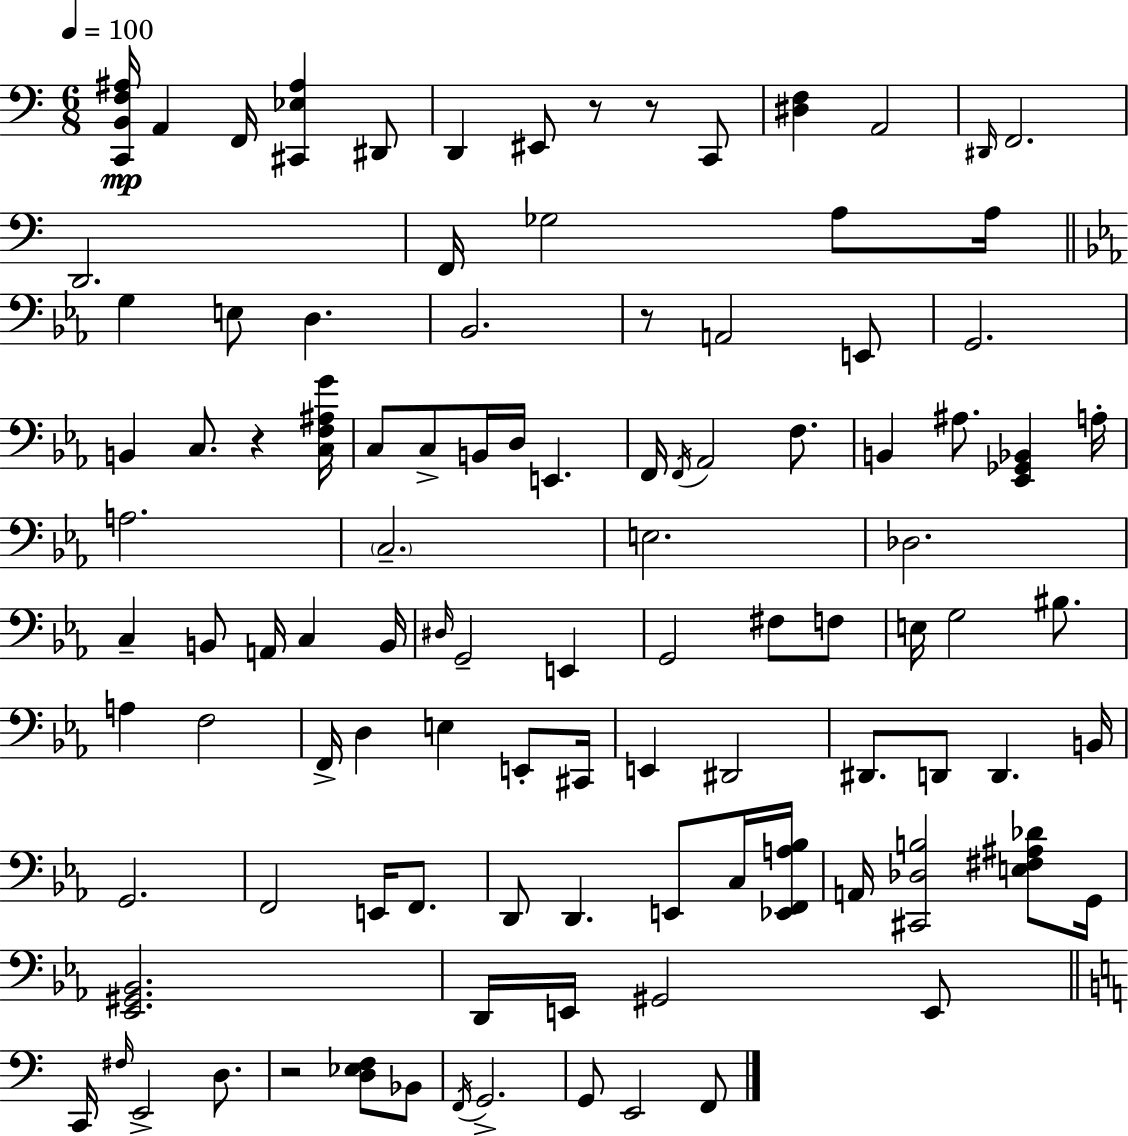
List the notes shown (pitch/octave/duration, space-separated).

[C2,B2,F3,A#3]/s A2/q F2/s [C#2,Eb3,A#3]/q D#2/e D2/q E#2/e R/e R/e C2/e [D#3,F3]/q A2/h {D#2/s} F2/h. D2/h. F2/s Gb3/h A3/e A3/s G3/q E3/e D3/q. Bb2/h. R/e A2/h E2/e G2/h. B2/q C3/e. R/q [C3,F3,A#3,G4]/s C3/e C3/e B2/s D3/s E2/q. F2/s {F2/s} Ab2/h F3/e. B2/q A#3/e. [Eb2,Gb2,Bb2]/q A3/s A3/h. C3/h. E3/h. Db3/h. C3/q B2/e A2/s C3/q B2/s {D#3/s} G2/h E2/q G2/h F#3/e F3/e E3/s G3/h B#3/e. A3/q F3/h F2/s D3/q E3/q E2/e C#2/s E2/q D#2/h D#2/e. D2/e D2/q. B2/s G2/h. F2/h E2/s F2/e. D2/e D2/q. E2/e C3/s [Eb2,F2,A3,Bb3]/s A2/s [C#2,Db3,B3]/h [E3,F#3,A#3,Db4]/e G2/s [Eb2,G#2,Bb2]/h. D2/s E2/s G#2/h E2/e C2/s {F#3/s} E2/h D3/e. R/h [D3,Eb3,F3]/e Bb2/e {F2/s} G2/h. G2/e E2/h F2/e